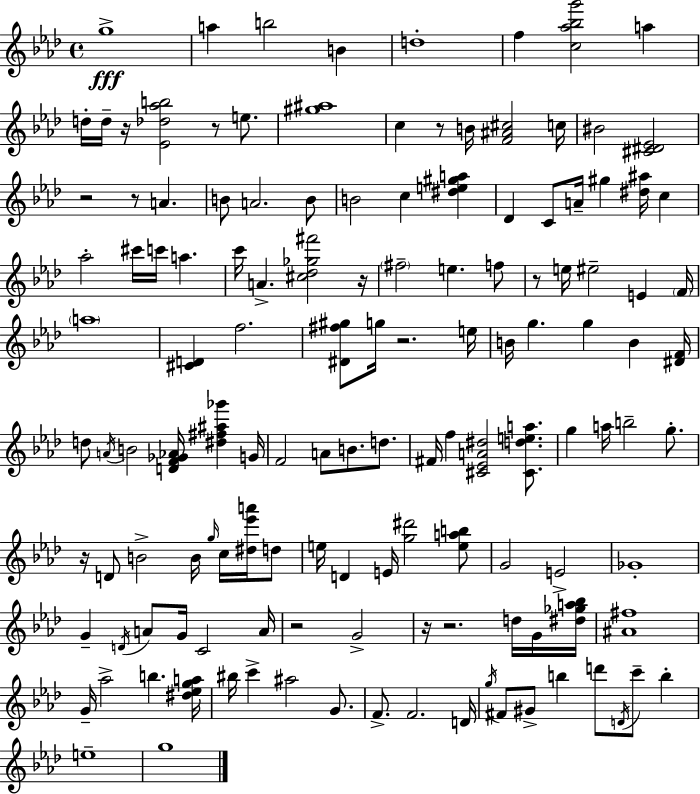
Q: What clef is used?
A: treble